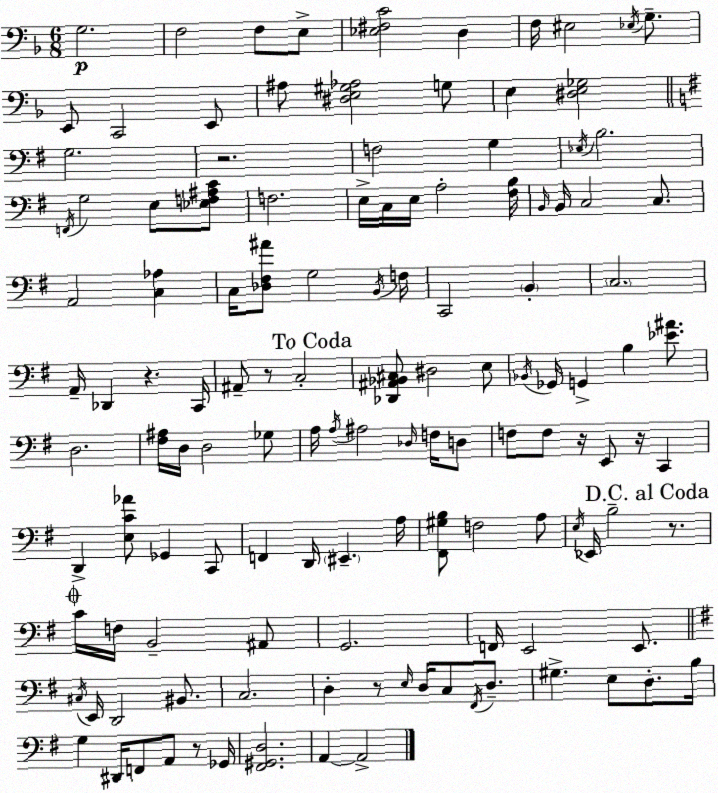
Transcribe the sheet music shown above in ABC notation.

X:1
T:
M:6/8
L:1/8
K:Dm clef=bass
!p!G,6 | F,4 F, !accent!E, | [_E,^F,C]4 D,2 | F,/2 ^E,4 {/_E,/2} !tenuto!G,3/2 |
E,, C,,4 E,, | ^A, [^D,E,^G,_A,]4 =G, | E,2 [^D,E,_G,]4 ||
K:G clef=bass
G,6 | z6 | =F,4 G,2 | {/_E,/2} B,6 |
{/=F,,/2} G,4 E, [_E,=F,^A,C] | =F,6 | !accent!E,/2 C,/2 E,/2 .A,4 [F,B,]/2 | {B,,/2} B,,/2 C,4 C,3/2 |
A,,4 [C,_A,]2 | C,/2 [_D,F,^A] G,4 {/B,,/2} =F,/2 | C,,4 .B,,2 | C,6 |
!tenuto!A,,/2 _D,,2 z3 C,,/2 | !tenuto!^A,, z .C,4 "^To Coda"| [_D,,^A,,_B,,^C,] ^D,4 E, | {/_B,,/2} _G,,/2 !accent!=G,,2 =B,2 [_E^A]3/2 |
D,6 | [F,^A,]/2 D,/2 D,4 _G, | A,/2 {/A,/2} ^A,4 {_D,/2} =F,/2 =D, | =F, =F, z/2 E,, z/2 C,,2 |
!accent!D,,2 [E,C_A] _G,,2 C,, | =F,,2 D,,/2 !tenuto!^E,,3 A,/2 | [F,,^G,B,] =F,4 A, | {/E,/2} _E,,/2 !tenuto!B,4 z3/2 "^D.C. al Coda"|
!coda!C/2 =F,/2 !tenuto!B,,4 ^A,, | G,,6 | =F,,/2 E,,4 E,,3/2 ||
K:G clef=bass
{/^C,/2} E,,/2 D,,4 ^B,,3/2 | C,6 | .D,2 z {E,/2} D,/2 C, {/F,,/2} !tenuto!D,3/2 | !accent!^G,3 E, .D,3/2 B,/2 |
G,2 ^D,,/2 =F,, A,, z _G,,/2 | [F,,^G,,D,]6 | A,,2- !accent!A,,4 |]